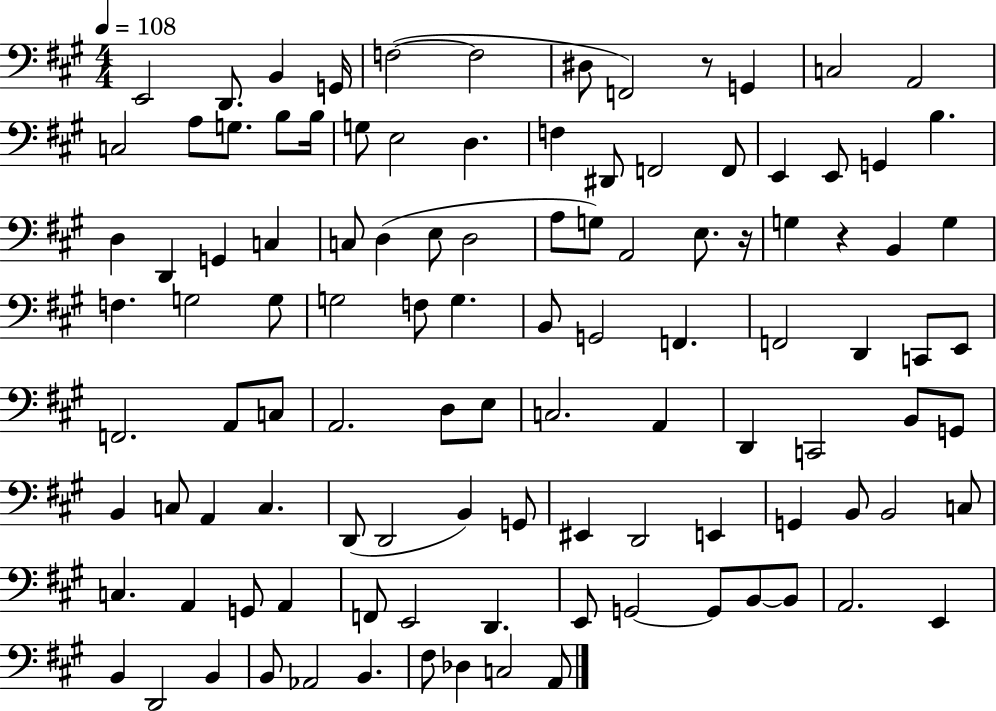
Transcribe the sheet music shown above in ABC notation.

X:1
T:
M:4/4
L:1/8
Q:1/4=108
K:A clef=bass
E,,4 D,,3/2 B,,2 =G,,/2 | (=F,4- =F,4 | ^D, =F,,4) z =G,,2 | =C,4 A,,4 |
=C,4 A, =G,3/2 B, B,/2 | =G, E,4 D,3 | =F,2 ^D,, =F,,4 =F,, | E,,2 E,, =G,,2 B,3 |
D,2 D,,2 =G,,2 =C,2 | =C, (D,2 E, D,4 | A, =G,) A,,4 E,3/2 z/2 | =G,2 z2 B,,2 =G,2 |
=F,3 =G,4 =G, | =G,4 =F, =G,3 | B,, =G,,4 =F,,3 | =F,,4 D,,2 =C,, E,, |
=F,,6 A,, =C, | A,,6 D, E, | =C,6 A,,2 | D,,2 =C,,4 B,, =G,, |
B,,2 =C, A,,2 =C,3 | (D,, D,,4 B,,2) =G,, | ^E,,2 D,,4 =E,,2 | =G,,2 B,, B,,4 =C, |
=C,3 A,,2 =G,, A,,2 | =F,, E,,4 D,,3 | E,, =G,,4- =G,, B,,- B,, | A,,6 E,,2 |
B,,2 D,,4 B,,2 | B,, _A,,4 B,,3 | F, _D,2 =C,4 A,, |]